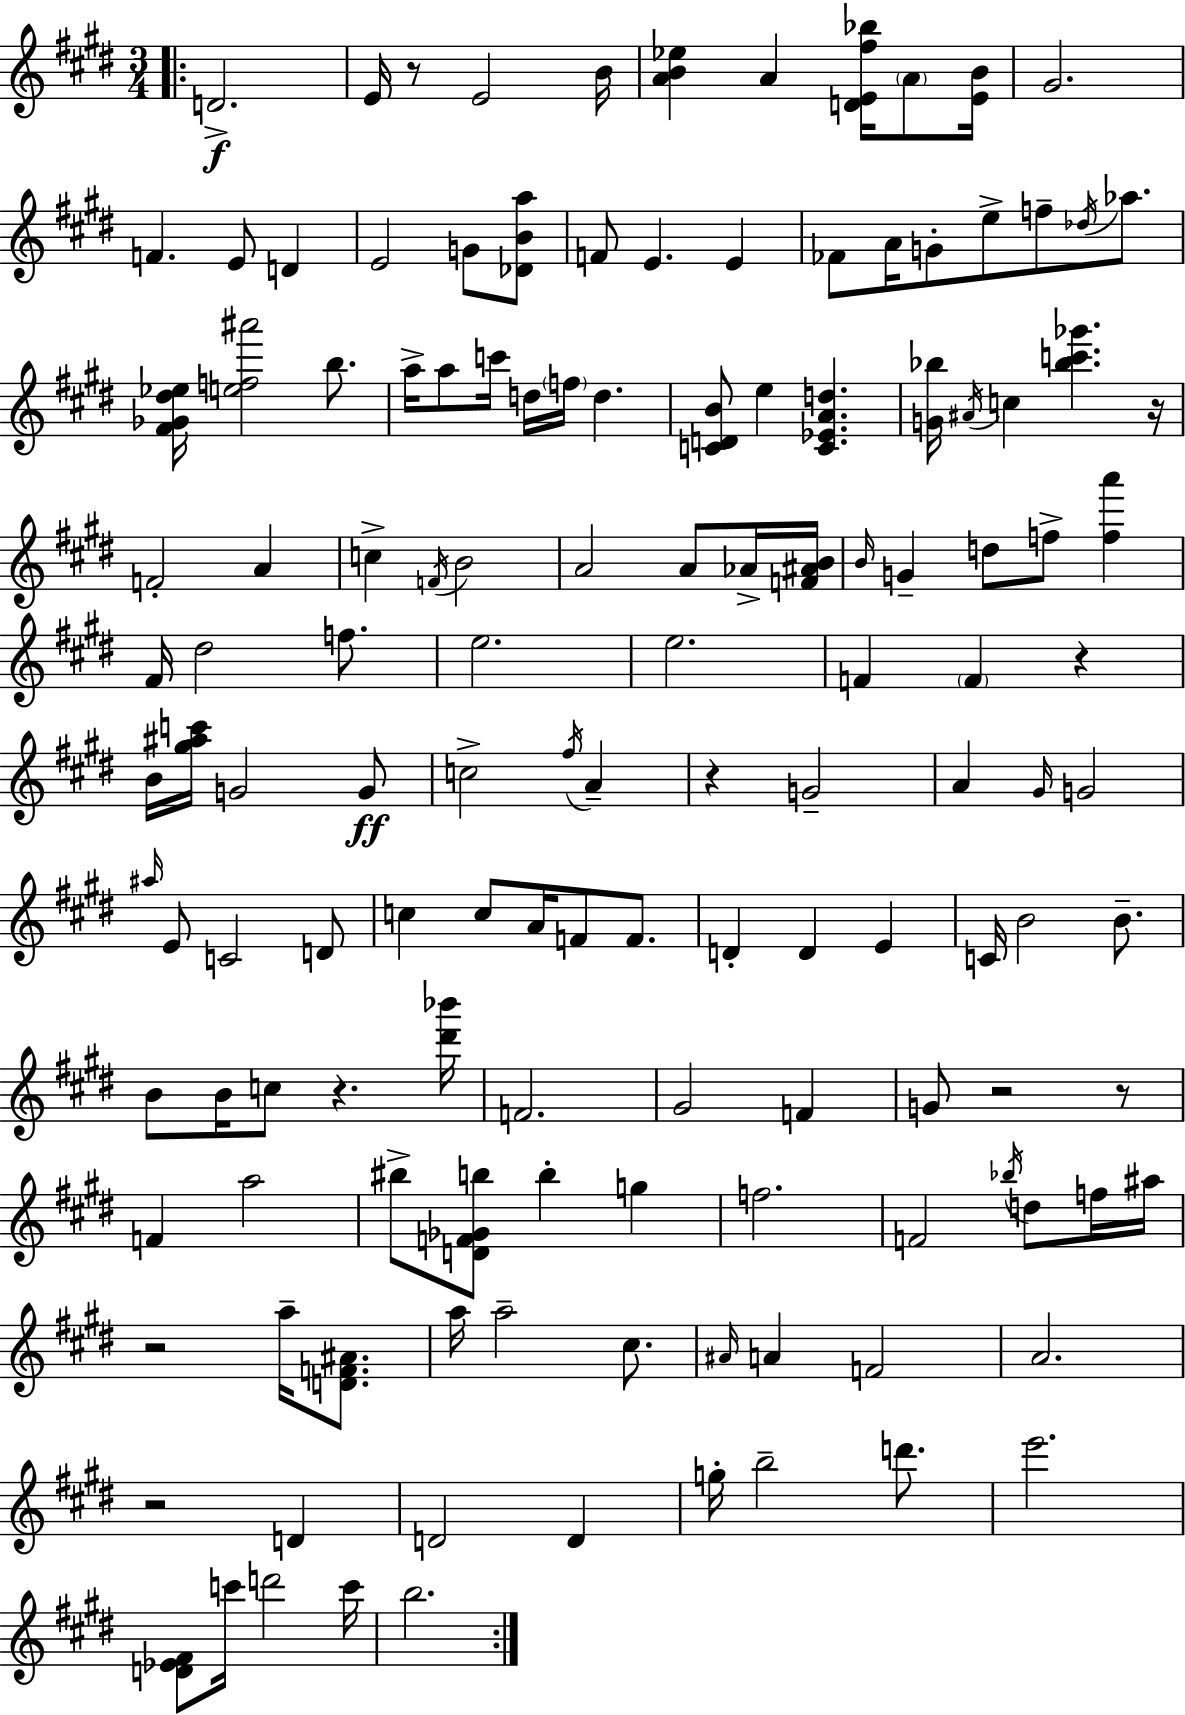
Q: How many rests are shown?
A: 9